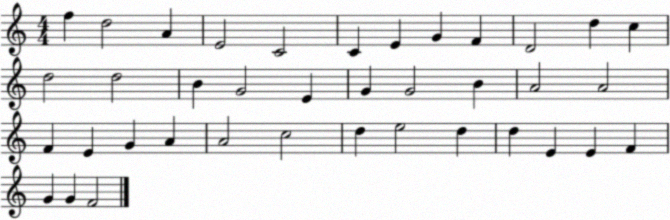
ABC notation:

X:1
T:
M:4/4
L:1/8
K:C
f2 d4 A2 | E4 C4 | C2 E2 G2 F2 | D4 d2 c2 |
d4 d4 | B2 G4 E2 | G2 G4 B2 | A4 A4 |
F2 E2 G2 A2 | A4 c4 | d2 e4 d2 | d2 E2 E2 F2 |
G2 G2 F4 |]